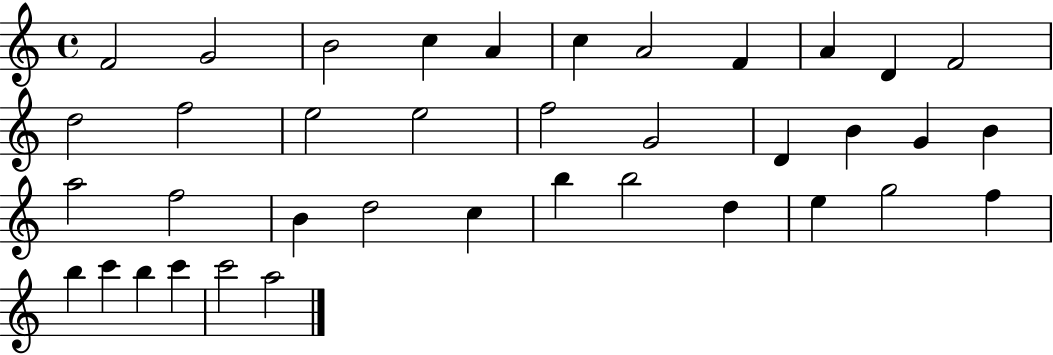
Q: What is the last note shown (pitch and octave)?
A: A5